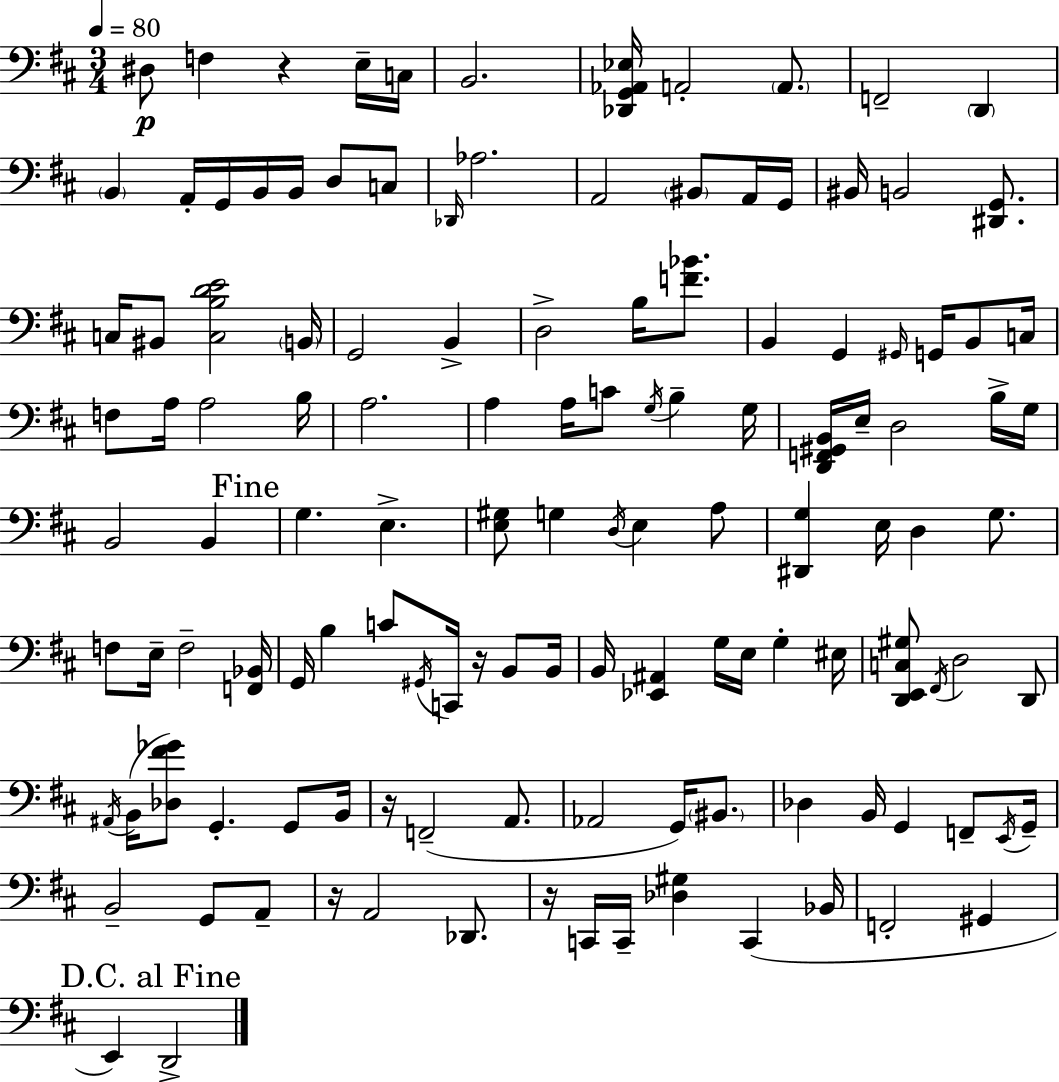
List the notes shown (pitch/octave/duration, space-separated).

D#3/e F3/q R/q E3/s C3/s B2/h. [Db2,G2,Ab2,Eb3]/s A2/h A2/e. F2/h D2/q B2/q A2/s G2/s B2/s B2/s D3/e C3/e {Db2/s} Ab3/h. A2/h B#2/e A2/s G2/s B#2/s B2/h [D#2,G2]/e. C3/s B#2/e [C3,B3,D4,E4]/h B2/s G2/h B2/q D3/h B3/s [F4,Bb4]/e. B2/q G2/q {G#2/s} G2/s B2/e C3/s F3/e A3/s A3/h B3/s A3/h. A3/q A3/s C4/e {G3/s} B3/q G3/s [D2,F2,G#2,B2]/s E3/s D3/h B3/s G3/s B2/h B2/q G3/q. E3/q. [E3,G#3]/e G3/q {D3/s} E3/q A3/e [D#2,G3]/q E3/s D3/q G3/e. F3/e E3/s F3/h [F2,Bb2]/s G2/s B3/q C4/e {G#2/s} C2/s R/s B2/e B2/s B2/s [Eb2,A#2]/q G3/s E3/s G3/q E#3/s [D2,E2,C3,G#3]/e {F#2/s} D3/h D2/e {A#2/s} B2/s [Db3,F#4,Gb4]/e G2/q. G2/e B2/s R/s F2/h A2/e. Ab2/h G2/s B#2/e. Db3/q B2/s G2/q F2/e {E2/s} G2/s B2/h G2/e A2/e R/s A2/h Db2/e. R/s C2/s C2/s [Db3,G#3]/q C2/q Bb2/s F2/h G#2/q E2/q D2/h